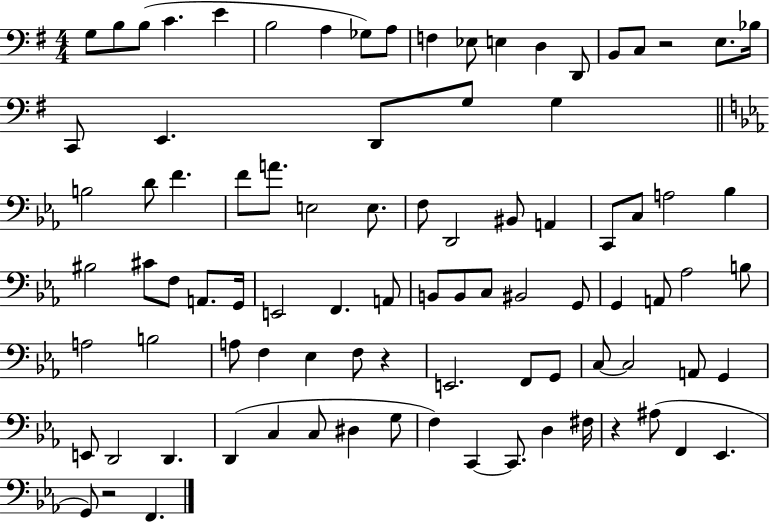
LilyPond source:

{
  \clef bass
  \numericTimeSignature
  \time 4/4
  \key g \major
  g8 b8 b8( c'4. e'4 | b2 a4 ges8) a8 | f4 ees8 e4 d4 d,8 | b,8 c8 r2 e8. bes16 | \break c,8 e,4. d,8 g8 g4 | \bar "||" \break \key ees \major b2 d'8 f'4. | f'8 a'8. e2 e8. | f8 d,2 bis,8 a,4 | c,8 c8 a2 bes4 | \break bis2 cis'8 f8 a,8. g,16 | e,2 f,4. a,8 | b,8 b,8 c8 bis,2 g,8 | g,4 a,8 aes2 b8 | \break a2 b2 | a8 f4 ees4 f8 r4 | e,2. f,8 g,8 | c8~ c2 a,8 g,4 | \break e,8 d,2 d,4. | d,4( c4 c8 dis4 g8 | f4) c,4~ c,8. d4 fis16 | r4 ais8( f,4 ees,4. | \break g,8) r2 f,4. | \bar "|."
}